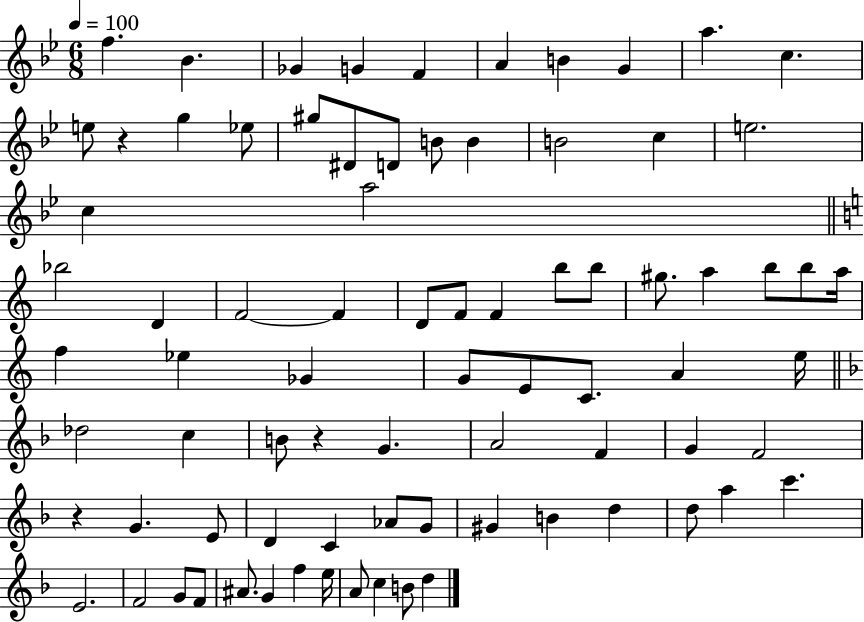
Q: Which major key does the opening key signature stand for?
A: Bb major